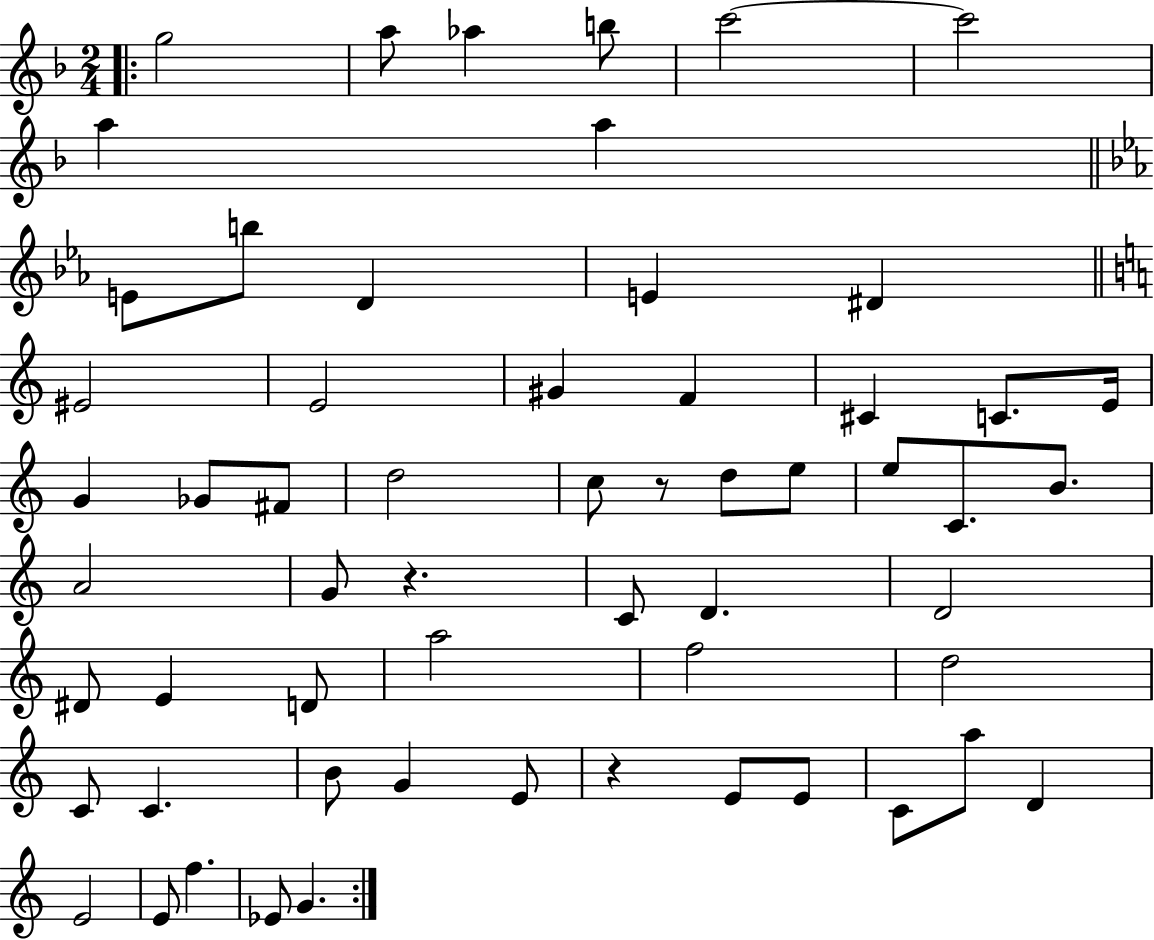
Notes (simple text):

G5/h A5/e Ab5/q B5/e C6/h C6/h A5/q A5/q E4/e B5/e D4/q E4/q D#4/q E#4/h E4/h G#4/q F4/q C#4/q C4/e. E4/s G4/q Gb4/e F#4/e D5/h C5/e R/e D5/e E5/e E5/e C4/e. B4/e. A4/h G4/e R/q. C4/e D4/q. D4/h D#4/e E4/q D4/e A5/h F5/h D5/h C4/e C4/q. B4/e G4/q E4/e R/q E4/e E4/e C4/e A5/e D4/q E4/h E4/e F5/q. Eb4/e G4/q.